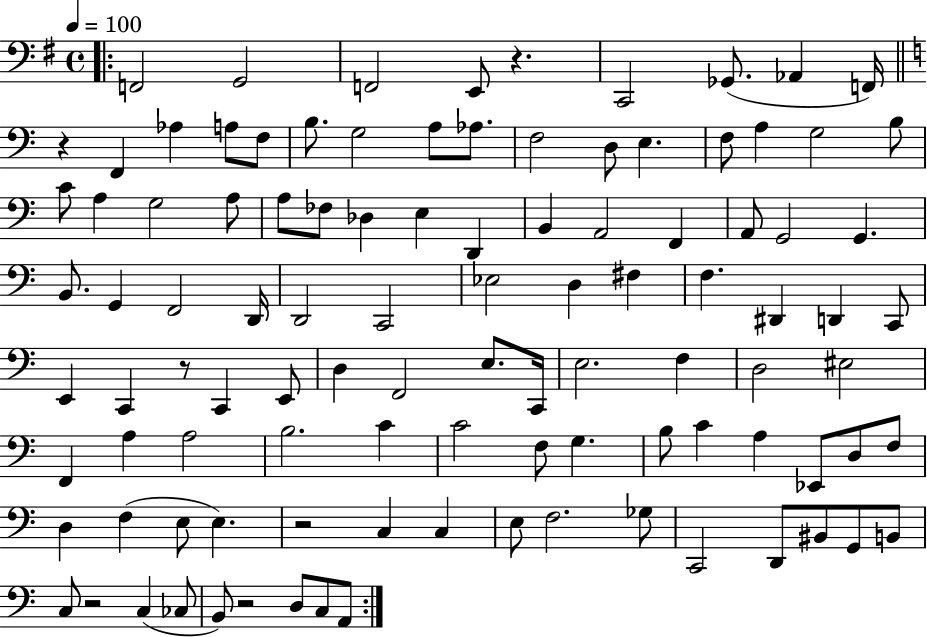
F2/h G2/h F2/h E2/e R/q. C2/h Gb2/e. Ab2/q F2/s R/q F2/q Ab3/q A3/e F3/e B3/e. G3/h A3/e Ab3/e. F3/h D3/e E3/q. F3/e A3/q G3/h B3/e C4/e A3/q G3/h A3/e A3/e Fb3/e Db3/q E3/q D2/q B2/q A2/h F2/q A2/e G2/h G2/q. B2/e. G2/q F2/h D2/s D2/h C2/h Eb3/h D3/q F#3/q F3/q. D#2/q D2/q C2/e E2/q C2/q R/e C2/q E2/e D3/q F2/h E3/e. C2/s E3/h. F3/q D3/h E#3/h F2/q A3/q A3/h B3/h. C4/q C4/h F3/e G3/q. B3/e C4/q A3/q Eb2/e D3/e F3/e D3/q F3/q E3/e E3/q. R/h C3/q C3/q E3/e F3/h. Gb3/e C2/h D2/e B#2/e G2/e B2/e C3/e R/h C3/q Cb3/e B2/e R/h D3/e C3/e A2/e